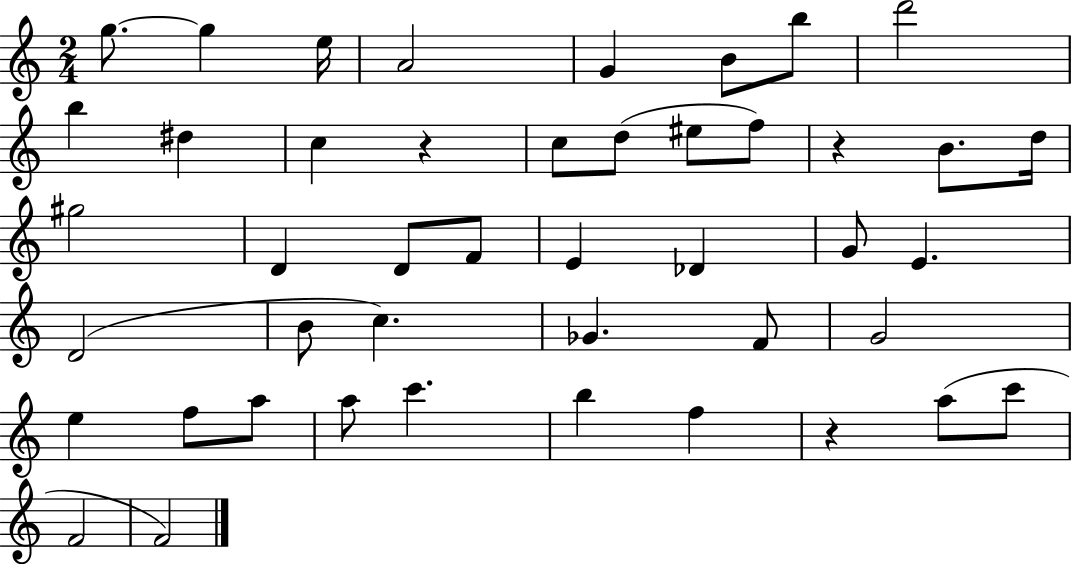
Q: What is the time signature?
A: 2/4